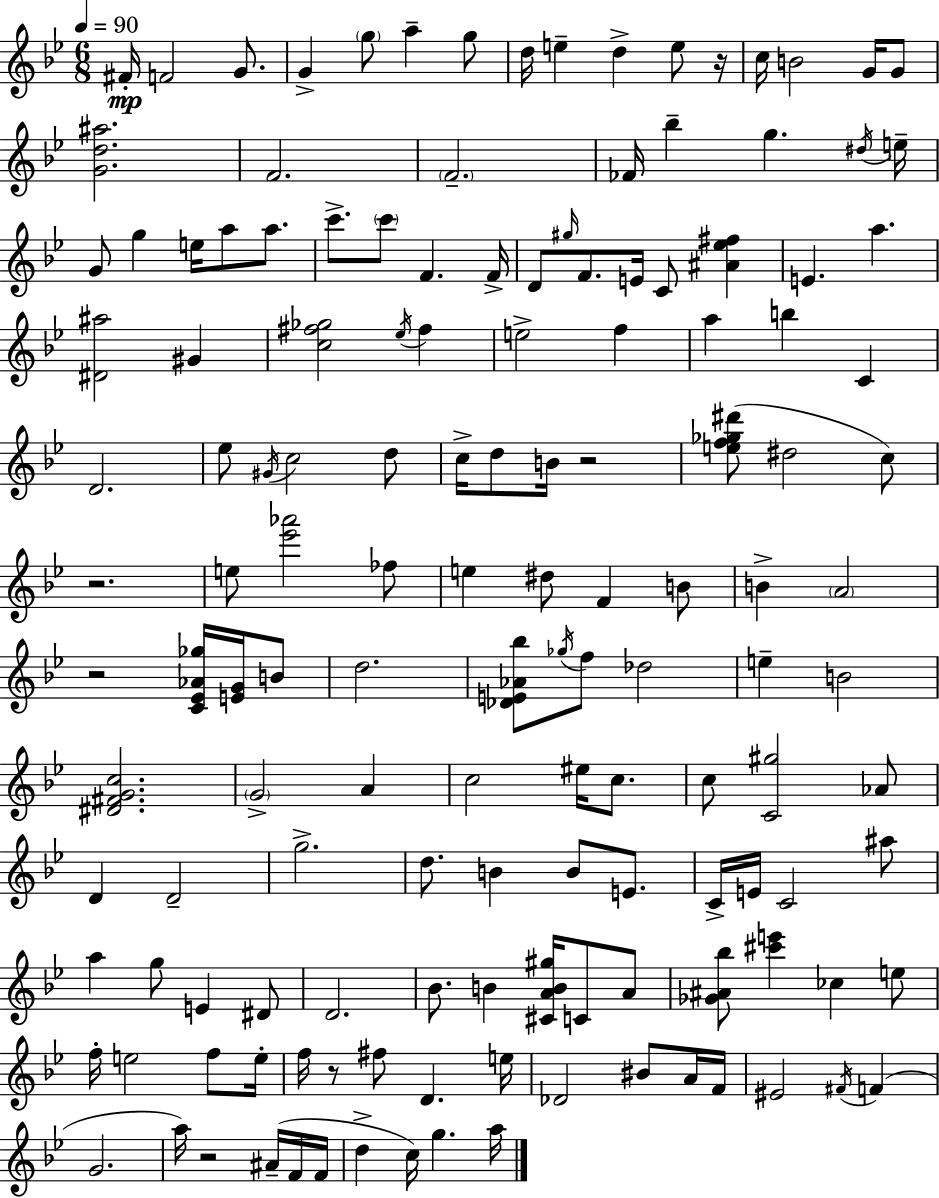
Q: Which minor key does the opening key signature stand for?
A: G minor